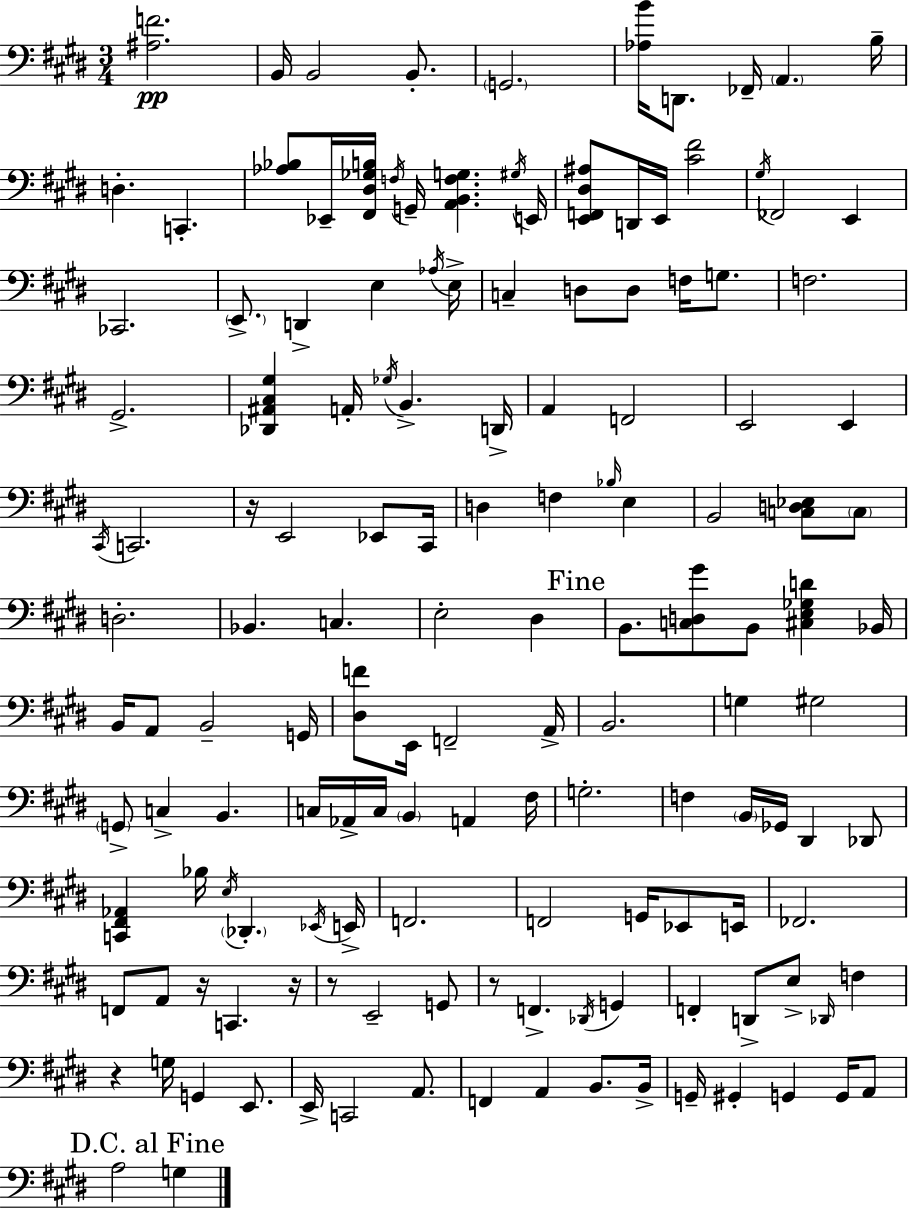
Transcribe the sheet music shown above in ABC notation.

X:1
T:
M:3/4
L:1/8
K:E clef=bass
!pp![^A,=F]6 | B,,/2 B,,4 .B,,3/2 | =G,,6 | [_A,B]/2 =D,,3/2 !tenuto!_F,,/2 =A,,3 !tenuto!B,/2 |
.=D,3 .=C,,3 | [_A,_B,] !tenuto!_E,,/2 [F,,D,_G,=B,]/2 {/=F,/2} !tenuto!=G,,/2 [=A,,=B,,=F,=G,]3 {/^G,/2} =E,,/2 | [E,,=F,,D,^A,] =D,,/2 E,,/2 [C^F]4 | {/G,/2} _F,,4 E,,2 |
_C,,6 | !accent!E,,3/2 !accent!=D,,2 E,2 {/_A,/2} !accent!E,/2 | !tenuto!=C,2 =D, =D, =F,/2 =G,3/2 | =F,6 |
!accent!G,,6 | [_D,,^A,,C,G,]2 .=A,,/2 {/_G,/2} !accent!B,,3 !accent!=D,,/2 | A,,2 =F,,4 | E,,4 E,,2 |
{/C,,/2} =C,,6 | z/2 E,,4 _E,, C,,/2 | =D,2 =F,2 {_B,/2} E,2 | B,,4 [=C,=D,_E,] =C, |
.=D,6 | _B,,3 =C,3 | .E,4 D,2 "^Fine"| B,,3/2 [=C,=D,G] B,, [^C,E,_G,=D]2 _B,,/2 |
B,,/2 A,, !tenuto!B,,4 =G,,/2 | [D,=F] E,,/2 !tenuto!=F,,4 !accent!A,,/2 | B,,6 | =G,2 ^G,4 |
!accent!=G,, !accent!=C,2 B,,3 | =C,/2 !accent!_A,,/2 =C,/2 B,,2 =A,,2 F,/2 | .=G,6 | =F,2 B,,/2 _G,,/2 D,,2 _D,, |
[=C,,F,,_A,,]2 _B,/2 {/E,/2} ._D,,3 {/_E,,/2} !accent!=E,,/2 | =F,,6 | =F,,4 =G,,/2 _E,, =E,,/2 | _F,,6 |
=F,, A,, z/2 =C,,3 z/2 | z !tenuto!E,,4 =G,, | z !accent!=F,,3 {/_D,,/2} =G,,2 | .=F,,2 !accent!=D,, !accent!E, {_D,,/2} =F,2 |
z2 =G,/2 =G,,2 E,,3/2 | !accent!E,,/2 =C,,4 A,,3/2 | =F,,2 A,,2 B,,3/2 !accent!B,,/2 | !tenuto!=G,,/2 .^G,,2 =G,,2 =G,,/2 A,, |
A,4 =G,2 "^D.C. al Fine"|]